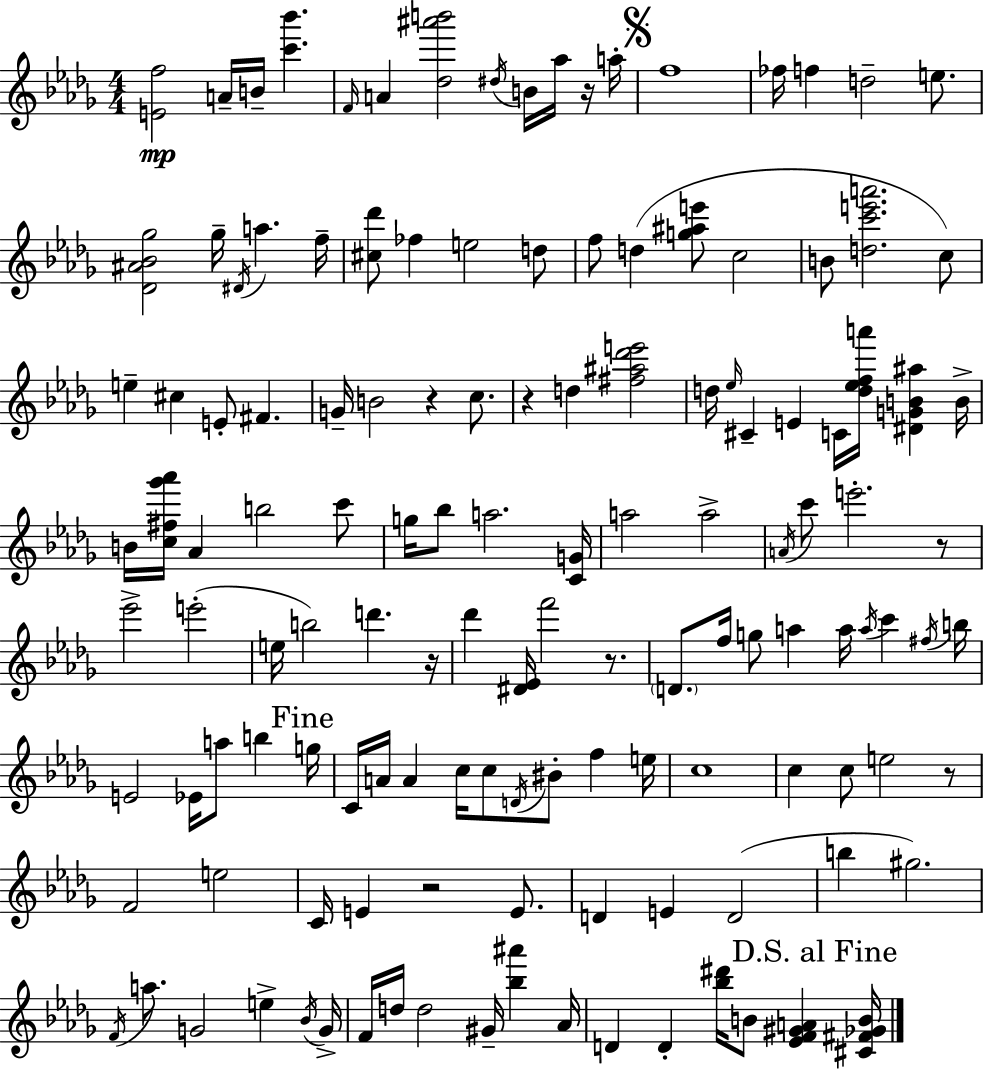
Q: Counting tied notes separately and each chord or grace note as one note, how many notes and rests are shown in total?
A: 134